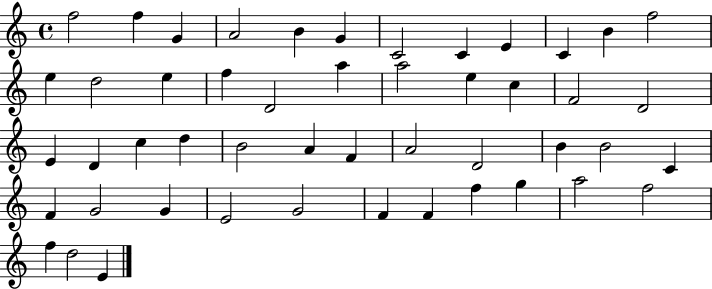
{
  \clef treble
  \time 4/4
  \defaultTimeSignature
  \key c \major
  f''2 f''4 g'4 | a'2 b'4 g'4 | c'2 c'4 e'4 | c'4 b'4 f''2 | \break e''4 d''2 e''4 | f''4 d'2 a''4 | a''2 e''4 c''4 | f'2 d'2 | \break e'4 d'4 c''4 d''4 | b'2 a'4 f'4 | a'2 d'2 | b'4 b'2 c'4 | \break f'4 g'2 g'4 | e'2 g'2 | f'4 f'4 f''4 g''4 | a''2 f''2 | \break f''4 d''2 e'4 | \bar "|."
}